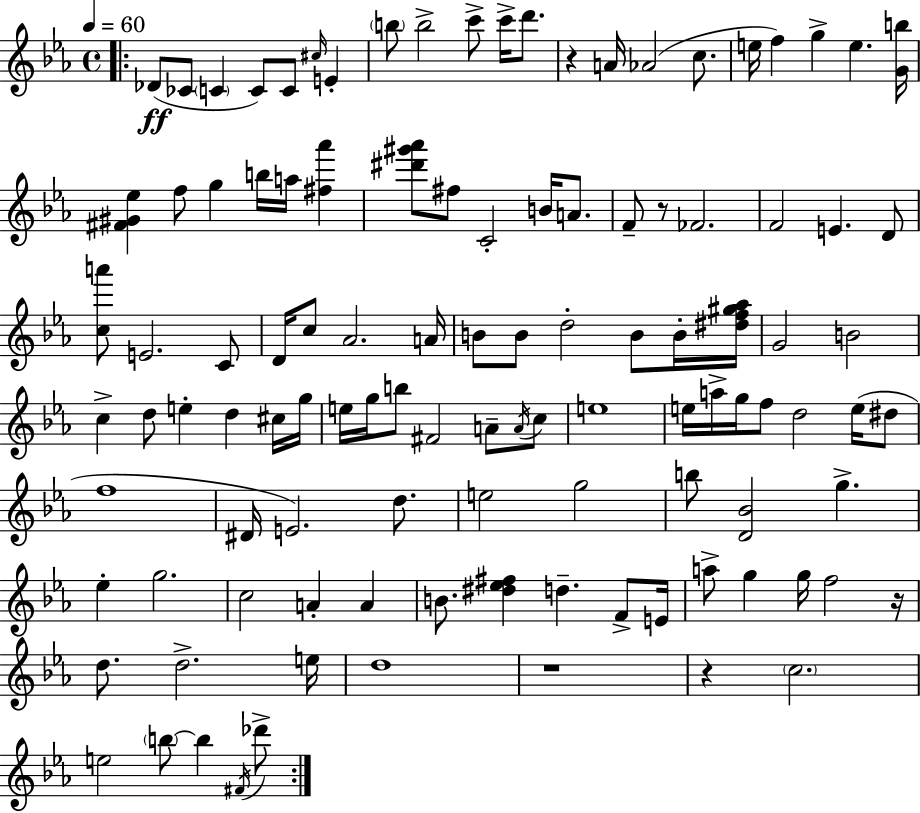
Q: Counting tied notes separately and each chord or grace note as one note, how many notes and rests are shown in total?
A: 110